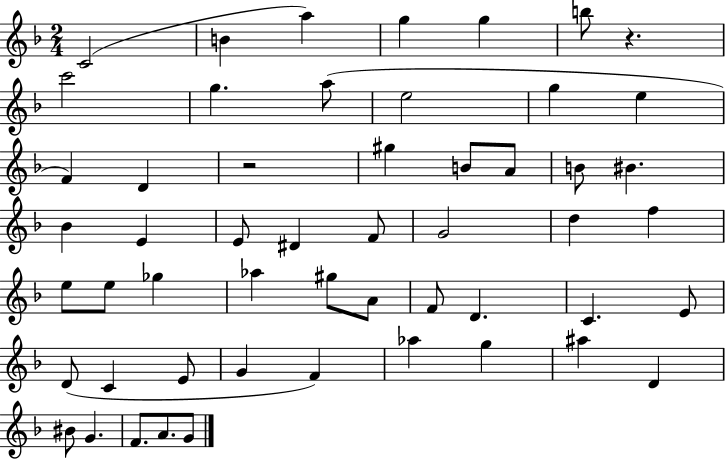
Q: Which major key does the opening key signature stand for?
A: F major